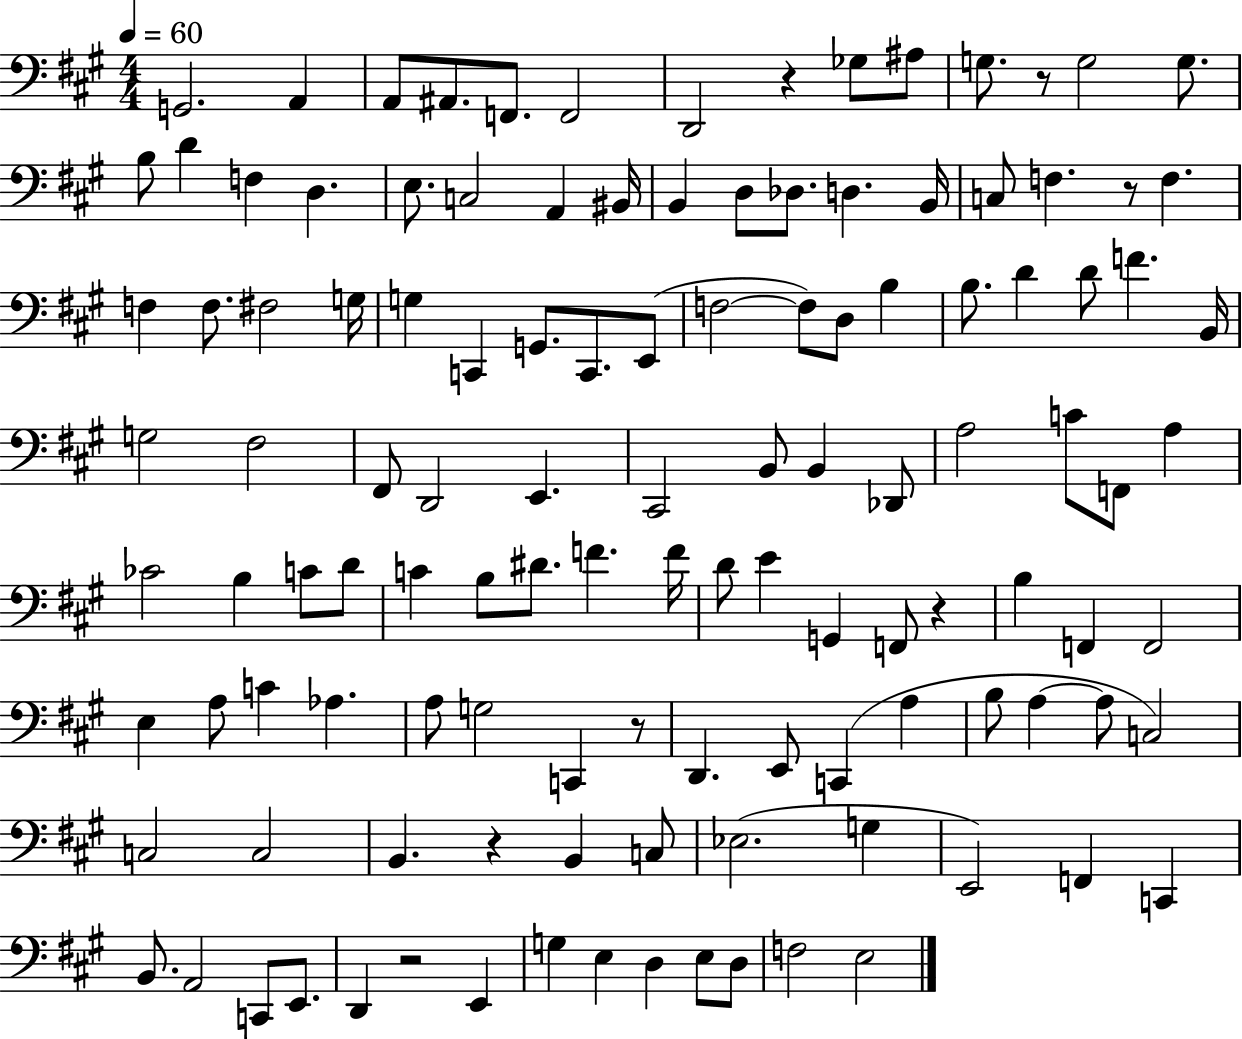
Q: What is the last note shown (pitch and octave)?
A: E3